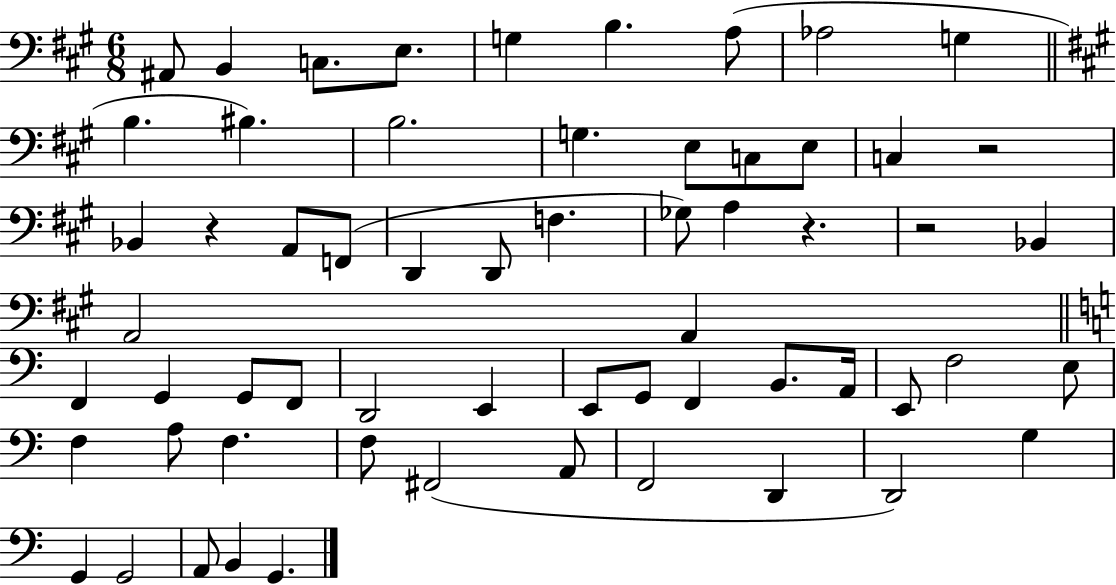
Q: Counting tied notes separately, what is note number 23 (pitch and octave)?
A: F3